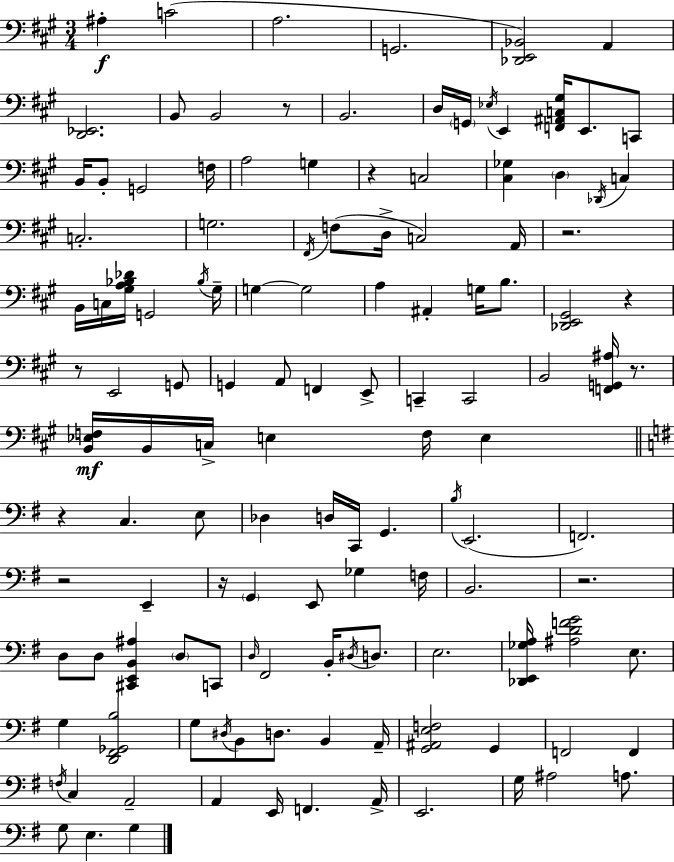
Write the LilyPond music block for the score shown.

{
  \clef bass
  \numericTimeSignature
  \time 3/4
  \key a \major
  ais4-.\f c'2( | a2. | g,2. | <des, e, bes,>2) a,4 | \break <d, ees,>2. | b,8 b,2 r8 | b,2. | d16 \parenthesize g,16 \acciaccatura { ees16 } e,4 <f, ais, c gis>16 e,8. c,8 | \break b,16 b,8-. g,2 f16 | a2 g4 | r4 c2 | <cis ges>4 \parenthesize d4 \acciaccatura { des,16 } c4 | \break c2.-. | g2. | \acciaccatura { fis,16 }( f8 d16-> c2) a,16 | r2. | \break b,16 c16 <gis a bes des'>16 g,2 \acciaccatura { bes16 } gis16-- | g4~ g2 | a4 ais,4-. g16 b8. | <des, e, gis,>2 r4 | \break r8 e,2 g,8 | g,4 a,8 f,4 e,8-> | c,4-- c,2 | b,2 <f, g, ais>16 r8. | \break <b, ees f>16\mf b,16 c16-> e4 f16 e4 | \bar "||" \break \key g \major r4 c4. e8 | des4 d16 c,16 g,4. | \acciaccatura { b16 }( e,2. | f,2.) | \break r2 e,4-- | r16 \parenthesize g,4 e,8 ges4 f16 | b,2. | r2. | \break d8 d8 <cis, e, b, ais>4 \parenthesize d8 c,8 | \grace { d16 } fis,2 b,16-. \acciaccatura { dis16 } d8. | e2. | <des, e, ges a>16 <ais d' f' g'>2 e8. | \break g4 <d, fis, ges, b>2 | g8 \acciaccatura { dis16 } b,8 d8. b,4 a,16-- | <g, ais, e f>2 g,4 | f,2 f,4 | \break \acciaccatura { f16 } c4 a,2-- | a,4 e,16 f,4. a,16-> | e,2. | g16 ais2 a8. | \break g8 e4. g4 | \bar "|."
}